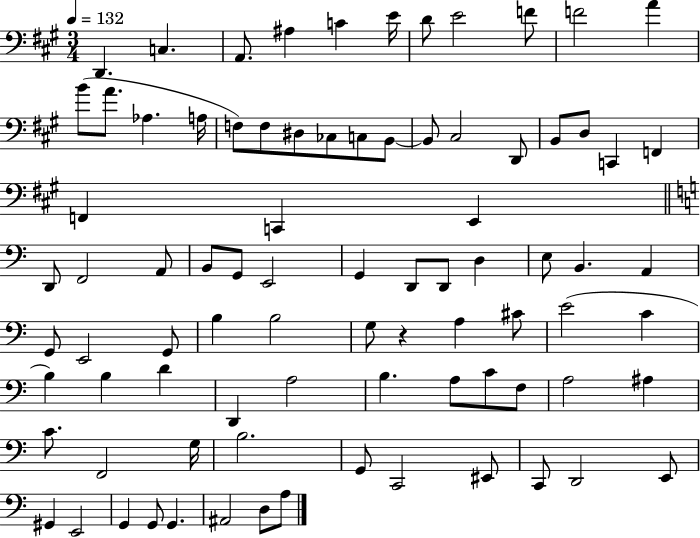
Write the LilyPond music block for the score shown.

{
  \clef bass
  \numericTimeSignature
  \time 3/4
  \key a \major
  \tempo 4 = 132
  d,4. c4. | a,8. ais4 c'4 e'16 | d'8 e'2 f'8 | f'2 a'4 | \break b'8( a'8. aes4. a16 | f8) f8 dis8 ces8 c8 b,8~ | b,8 cis2 d,8 | b,8 d8 c,4 f,4 | \break f,4 c,4 e,4 | \bar "||" \break \key a \minor d,8 f,2 a,8 | b,8 g,8 e,2 | g,4 d,8 d,8 d4 | e8 b,4. a,4 | \break g,8 e,2 g,8 | b4 b2 | g8 r4 a4 cis'8 | e'2( c'4 | \break b4) b4 d'4 | d,4 a2 | b4. a8 c'8 f8 | a2 ais4 | \break c'8. f,2 g16 | b2. | g,8 c,2 eis,8 | c,8 d,2 e,8 | \break gis,4 e,2 | g,4 g,8 g,4. | ais,2 d8 a8 | \bar "|."
}